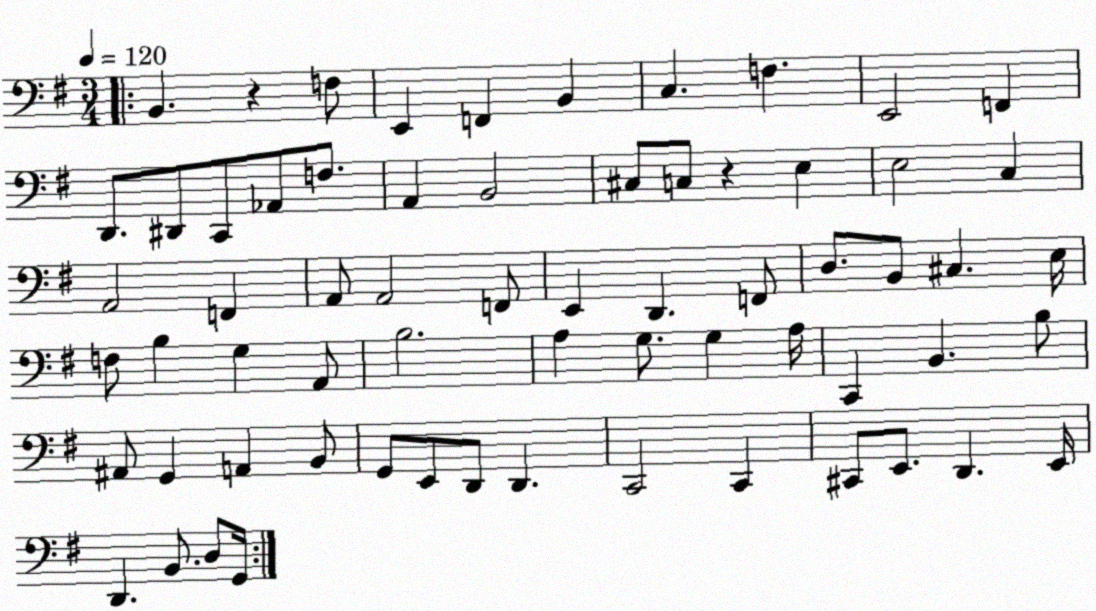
X:1
T:
M:3/4
L:1/8
Q:1/4=120
K:G clef=bass
|: B,,3 z2 =F, | E,,2 =F,,2 B,,2 | C,3 =F,3 | E,,4 =F,,2 |
D,,3/2 ^D,, C,, _A,, =F,3/2 | A,,2 B,,4 | ^C, =C, z2 E,2 | E,4 C,2 |
A,,4 =F,,2 | A,, A,,4 =F,, | E,,2 D,,3 =F,, | D,3/2 B,, ^C,3 E,/2 |
=F, B,2 G,2 A,, | B,6 | A,2 G,3/2 G,2 A,/2 | C,,2 B,,3 B, |
^A,, G,,2 =A,,2 B,, | G,, E,, D,, D,,3 | C,,4 C,,2 | ^C,, E,,3/2 D,,3 E,,/2 |
D,,3 B,,3/2 D, G,,/2 :|